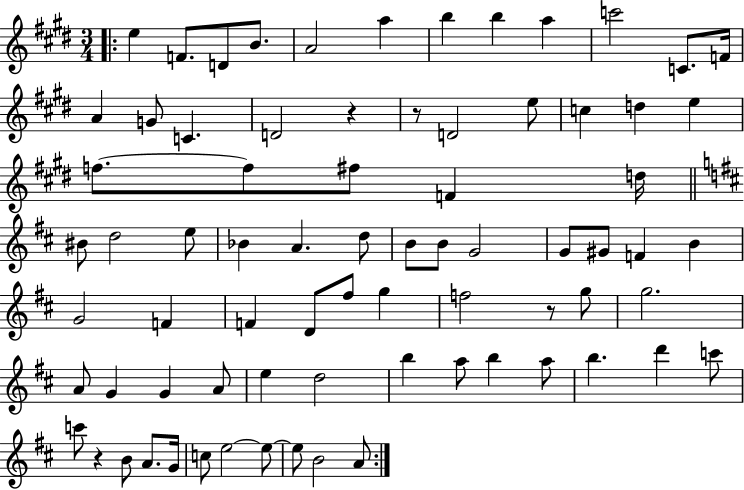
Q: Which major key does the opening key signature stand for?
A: E major